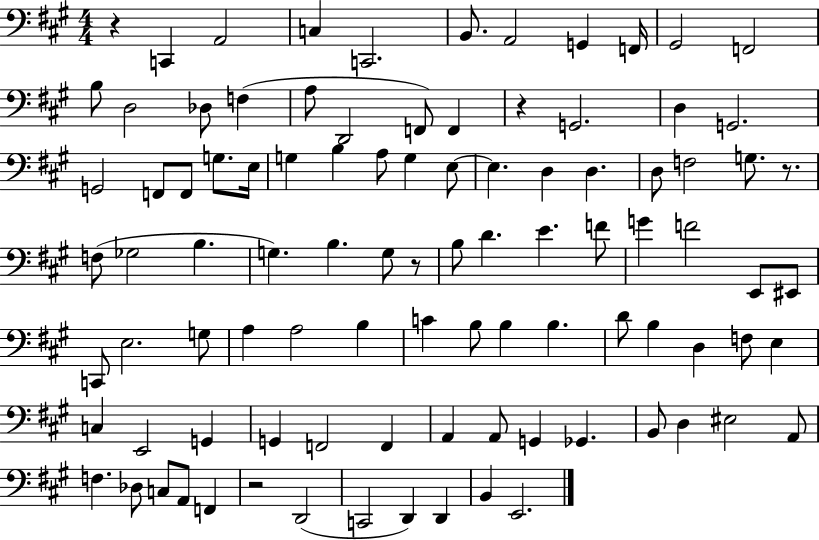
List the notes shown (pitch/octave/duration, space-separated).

R/q C2/q A2/h C3/q C2/h. B2/e. A2/h G2/q F2/s G#2/h F2/h B3/e D3/h Db3/e F3/q A3/e D2/h F2/e F2/q R/q G2/h. D3/q G2/h. G2/h F2/e F2/e G3/e. E3/s G3/q B3/q A3/e G3/q E3/e E3/q. D3/q D3/q. D3/e F3/h G3/e. R/e. F3/e Gb3/h B3/q. G3/q. B3/q. G3/e R/e B3/e D4/q. E4/q. F4/e G4/q F4/h E2/e E#2/e C2/e E3/h. G3/e A3/q A3/h B3/q C4/q B3/e B3/q B3/q. D4/e B3/q D3/q F3/e E3/q C3/q E2/h G2/q G2/q F2/h F2/q A2/q A2/e G2/q Gb2/q. B2/e D3/q E#3/h A2/e F3/q. Db3/e C3/e A2/e F2/q R/h D2/h C2/h D2/q D2/q B2/q E2/h.